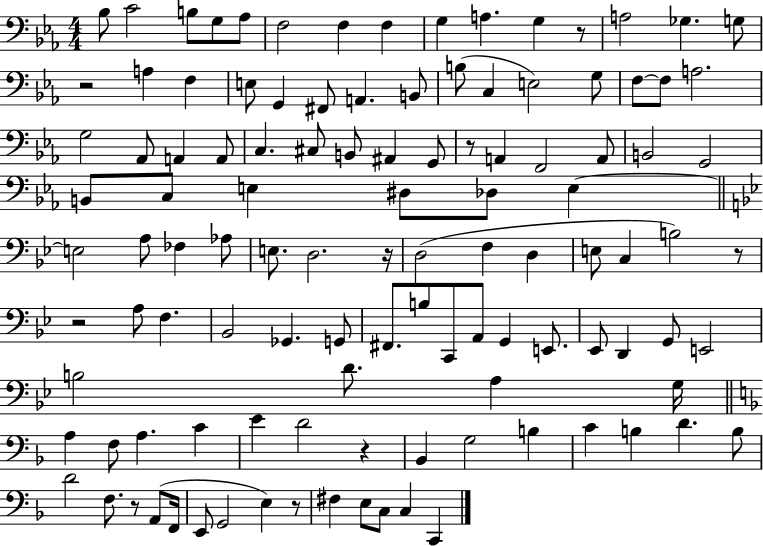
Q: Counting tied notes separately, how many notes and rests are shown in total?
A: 113